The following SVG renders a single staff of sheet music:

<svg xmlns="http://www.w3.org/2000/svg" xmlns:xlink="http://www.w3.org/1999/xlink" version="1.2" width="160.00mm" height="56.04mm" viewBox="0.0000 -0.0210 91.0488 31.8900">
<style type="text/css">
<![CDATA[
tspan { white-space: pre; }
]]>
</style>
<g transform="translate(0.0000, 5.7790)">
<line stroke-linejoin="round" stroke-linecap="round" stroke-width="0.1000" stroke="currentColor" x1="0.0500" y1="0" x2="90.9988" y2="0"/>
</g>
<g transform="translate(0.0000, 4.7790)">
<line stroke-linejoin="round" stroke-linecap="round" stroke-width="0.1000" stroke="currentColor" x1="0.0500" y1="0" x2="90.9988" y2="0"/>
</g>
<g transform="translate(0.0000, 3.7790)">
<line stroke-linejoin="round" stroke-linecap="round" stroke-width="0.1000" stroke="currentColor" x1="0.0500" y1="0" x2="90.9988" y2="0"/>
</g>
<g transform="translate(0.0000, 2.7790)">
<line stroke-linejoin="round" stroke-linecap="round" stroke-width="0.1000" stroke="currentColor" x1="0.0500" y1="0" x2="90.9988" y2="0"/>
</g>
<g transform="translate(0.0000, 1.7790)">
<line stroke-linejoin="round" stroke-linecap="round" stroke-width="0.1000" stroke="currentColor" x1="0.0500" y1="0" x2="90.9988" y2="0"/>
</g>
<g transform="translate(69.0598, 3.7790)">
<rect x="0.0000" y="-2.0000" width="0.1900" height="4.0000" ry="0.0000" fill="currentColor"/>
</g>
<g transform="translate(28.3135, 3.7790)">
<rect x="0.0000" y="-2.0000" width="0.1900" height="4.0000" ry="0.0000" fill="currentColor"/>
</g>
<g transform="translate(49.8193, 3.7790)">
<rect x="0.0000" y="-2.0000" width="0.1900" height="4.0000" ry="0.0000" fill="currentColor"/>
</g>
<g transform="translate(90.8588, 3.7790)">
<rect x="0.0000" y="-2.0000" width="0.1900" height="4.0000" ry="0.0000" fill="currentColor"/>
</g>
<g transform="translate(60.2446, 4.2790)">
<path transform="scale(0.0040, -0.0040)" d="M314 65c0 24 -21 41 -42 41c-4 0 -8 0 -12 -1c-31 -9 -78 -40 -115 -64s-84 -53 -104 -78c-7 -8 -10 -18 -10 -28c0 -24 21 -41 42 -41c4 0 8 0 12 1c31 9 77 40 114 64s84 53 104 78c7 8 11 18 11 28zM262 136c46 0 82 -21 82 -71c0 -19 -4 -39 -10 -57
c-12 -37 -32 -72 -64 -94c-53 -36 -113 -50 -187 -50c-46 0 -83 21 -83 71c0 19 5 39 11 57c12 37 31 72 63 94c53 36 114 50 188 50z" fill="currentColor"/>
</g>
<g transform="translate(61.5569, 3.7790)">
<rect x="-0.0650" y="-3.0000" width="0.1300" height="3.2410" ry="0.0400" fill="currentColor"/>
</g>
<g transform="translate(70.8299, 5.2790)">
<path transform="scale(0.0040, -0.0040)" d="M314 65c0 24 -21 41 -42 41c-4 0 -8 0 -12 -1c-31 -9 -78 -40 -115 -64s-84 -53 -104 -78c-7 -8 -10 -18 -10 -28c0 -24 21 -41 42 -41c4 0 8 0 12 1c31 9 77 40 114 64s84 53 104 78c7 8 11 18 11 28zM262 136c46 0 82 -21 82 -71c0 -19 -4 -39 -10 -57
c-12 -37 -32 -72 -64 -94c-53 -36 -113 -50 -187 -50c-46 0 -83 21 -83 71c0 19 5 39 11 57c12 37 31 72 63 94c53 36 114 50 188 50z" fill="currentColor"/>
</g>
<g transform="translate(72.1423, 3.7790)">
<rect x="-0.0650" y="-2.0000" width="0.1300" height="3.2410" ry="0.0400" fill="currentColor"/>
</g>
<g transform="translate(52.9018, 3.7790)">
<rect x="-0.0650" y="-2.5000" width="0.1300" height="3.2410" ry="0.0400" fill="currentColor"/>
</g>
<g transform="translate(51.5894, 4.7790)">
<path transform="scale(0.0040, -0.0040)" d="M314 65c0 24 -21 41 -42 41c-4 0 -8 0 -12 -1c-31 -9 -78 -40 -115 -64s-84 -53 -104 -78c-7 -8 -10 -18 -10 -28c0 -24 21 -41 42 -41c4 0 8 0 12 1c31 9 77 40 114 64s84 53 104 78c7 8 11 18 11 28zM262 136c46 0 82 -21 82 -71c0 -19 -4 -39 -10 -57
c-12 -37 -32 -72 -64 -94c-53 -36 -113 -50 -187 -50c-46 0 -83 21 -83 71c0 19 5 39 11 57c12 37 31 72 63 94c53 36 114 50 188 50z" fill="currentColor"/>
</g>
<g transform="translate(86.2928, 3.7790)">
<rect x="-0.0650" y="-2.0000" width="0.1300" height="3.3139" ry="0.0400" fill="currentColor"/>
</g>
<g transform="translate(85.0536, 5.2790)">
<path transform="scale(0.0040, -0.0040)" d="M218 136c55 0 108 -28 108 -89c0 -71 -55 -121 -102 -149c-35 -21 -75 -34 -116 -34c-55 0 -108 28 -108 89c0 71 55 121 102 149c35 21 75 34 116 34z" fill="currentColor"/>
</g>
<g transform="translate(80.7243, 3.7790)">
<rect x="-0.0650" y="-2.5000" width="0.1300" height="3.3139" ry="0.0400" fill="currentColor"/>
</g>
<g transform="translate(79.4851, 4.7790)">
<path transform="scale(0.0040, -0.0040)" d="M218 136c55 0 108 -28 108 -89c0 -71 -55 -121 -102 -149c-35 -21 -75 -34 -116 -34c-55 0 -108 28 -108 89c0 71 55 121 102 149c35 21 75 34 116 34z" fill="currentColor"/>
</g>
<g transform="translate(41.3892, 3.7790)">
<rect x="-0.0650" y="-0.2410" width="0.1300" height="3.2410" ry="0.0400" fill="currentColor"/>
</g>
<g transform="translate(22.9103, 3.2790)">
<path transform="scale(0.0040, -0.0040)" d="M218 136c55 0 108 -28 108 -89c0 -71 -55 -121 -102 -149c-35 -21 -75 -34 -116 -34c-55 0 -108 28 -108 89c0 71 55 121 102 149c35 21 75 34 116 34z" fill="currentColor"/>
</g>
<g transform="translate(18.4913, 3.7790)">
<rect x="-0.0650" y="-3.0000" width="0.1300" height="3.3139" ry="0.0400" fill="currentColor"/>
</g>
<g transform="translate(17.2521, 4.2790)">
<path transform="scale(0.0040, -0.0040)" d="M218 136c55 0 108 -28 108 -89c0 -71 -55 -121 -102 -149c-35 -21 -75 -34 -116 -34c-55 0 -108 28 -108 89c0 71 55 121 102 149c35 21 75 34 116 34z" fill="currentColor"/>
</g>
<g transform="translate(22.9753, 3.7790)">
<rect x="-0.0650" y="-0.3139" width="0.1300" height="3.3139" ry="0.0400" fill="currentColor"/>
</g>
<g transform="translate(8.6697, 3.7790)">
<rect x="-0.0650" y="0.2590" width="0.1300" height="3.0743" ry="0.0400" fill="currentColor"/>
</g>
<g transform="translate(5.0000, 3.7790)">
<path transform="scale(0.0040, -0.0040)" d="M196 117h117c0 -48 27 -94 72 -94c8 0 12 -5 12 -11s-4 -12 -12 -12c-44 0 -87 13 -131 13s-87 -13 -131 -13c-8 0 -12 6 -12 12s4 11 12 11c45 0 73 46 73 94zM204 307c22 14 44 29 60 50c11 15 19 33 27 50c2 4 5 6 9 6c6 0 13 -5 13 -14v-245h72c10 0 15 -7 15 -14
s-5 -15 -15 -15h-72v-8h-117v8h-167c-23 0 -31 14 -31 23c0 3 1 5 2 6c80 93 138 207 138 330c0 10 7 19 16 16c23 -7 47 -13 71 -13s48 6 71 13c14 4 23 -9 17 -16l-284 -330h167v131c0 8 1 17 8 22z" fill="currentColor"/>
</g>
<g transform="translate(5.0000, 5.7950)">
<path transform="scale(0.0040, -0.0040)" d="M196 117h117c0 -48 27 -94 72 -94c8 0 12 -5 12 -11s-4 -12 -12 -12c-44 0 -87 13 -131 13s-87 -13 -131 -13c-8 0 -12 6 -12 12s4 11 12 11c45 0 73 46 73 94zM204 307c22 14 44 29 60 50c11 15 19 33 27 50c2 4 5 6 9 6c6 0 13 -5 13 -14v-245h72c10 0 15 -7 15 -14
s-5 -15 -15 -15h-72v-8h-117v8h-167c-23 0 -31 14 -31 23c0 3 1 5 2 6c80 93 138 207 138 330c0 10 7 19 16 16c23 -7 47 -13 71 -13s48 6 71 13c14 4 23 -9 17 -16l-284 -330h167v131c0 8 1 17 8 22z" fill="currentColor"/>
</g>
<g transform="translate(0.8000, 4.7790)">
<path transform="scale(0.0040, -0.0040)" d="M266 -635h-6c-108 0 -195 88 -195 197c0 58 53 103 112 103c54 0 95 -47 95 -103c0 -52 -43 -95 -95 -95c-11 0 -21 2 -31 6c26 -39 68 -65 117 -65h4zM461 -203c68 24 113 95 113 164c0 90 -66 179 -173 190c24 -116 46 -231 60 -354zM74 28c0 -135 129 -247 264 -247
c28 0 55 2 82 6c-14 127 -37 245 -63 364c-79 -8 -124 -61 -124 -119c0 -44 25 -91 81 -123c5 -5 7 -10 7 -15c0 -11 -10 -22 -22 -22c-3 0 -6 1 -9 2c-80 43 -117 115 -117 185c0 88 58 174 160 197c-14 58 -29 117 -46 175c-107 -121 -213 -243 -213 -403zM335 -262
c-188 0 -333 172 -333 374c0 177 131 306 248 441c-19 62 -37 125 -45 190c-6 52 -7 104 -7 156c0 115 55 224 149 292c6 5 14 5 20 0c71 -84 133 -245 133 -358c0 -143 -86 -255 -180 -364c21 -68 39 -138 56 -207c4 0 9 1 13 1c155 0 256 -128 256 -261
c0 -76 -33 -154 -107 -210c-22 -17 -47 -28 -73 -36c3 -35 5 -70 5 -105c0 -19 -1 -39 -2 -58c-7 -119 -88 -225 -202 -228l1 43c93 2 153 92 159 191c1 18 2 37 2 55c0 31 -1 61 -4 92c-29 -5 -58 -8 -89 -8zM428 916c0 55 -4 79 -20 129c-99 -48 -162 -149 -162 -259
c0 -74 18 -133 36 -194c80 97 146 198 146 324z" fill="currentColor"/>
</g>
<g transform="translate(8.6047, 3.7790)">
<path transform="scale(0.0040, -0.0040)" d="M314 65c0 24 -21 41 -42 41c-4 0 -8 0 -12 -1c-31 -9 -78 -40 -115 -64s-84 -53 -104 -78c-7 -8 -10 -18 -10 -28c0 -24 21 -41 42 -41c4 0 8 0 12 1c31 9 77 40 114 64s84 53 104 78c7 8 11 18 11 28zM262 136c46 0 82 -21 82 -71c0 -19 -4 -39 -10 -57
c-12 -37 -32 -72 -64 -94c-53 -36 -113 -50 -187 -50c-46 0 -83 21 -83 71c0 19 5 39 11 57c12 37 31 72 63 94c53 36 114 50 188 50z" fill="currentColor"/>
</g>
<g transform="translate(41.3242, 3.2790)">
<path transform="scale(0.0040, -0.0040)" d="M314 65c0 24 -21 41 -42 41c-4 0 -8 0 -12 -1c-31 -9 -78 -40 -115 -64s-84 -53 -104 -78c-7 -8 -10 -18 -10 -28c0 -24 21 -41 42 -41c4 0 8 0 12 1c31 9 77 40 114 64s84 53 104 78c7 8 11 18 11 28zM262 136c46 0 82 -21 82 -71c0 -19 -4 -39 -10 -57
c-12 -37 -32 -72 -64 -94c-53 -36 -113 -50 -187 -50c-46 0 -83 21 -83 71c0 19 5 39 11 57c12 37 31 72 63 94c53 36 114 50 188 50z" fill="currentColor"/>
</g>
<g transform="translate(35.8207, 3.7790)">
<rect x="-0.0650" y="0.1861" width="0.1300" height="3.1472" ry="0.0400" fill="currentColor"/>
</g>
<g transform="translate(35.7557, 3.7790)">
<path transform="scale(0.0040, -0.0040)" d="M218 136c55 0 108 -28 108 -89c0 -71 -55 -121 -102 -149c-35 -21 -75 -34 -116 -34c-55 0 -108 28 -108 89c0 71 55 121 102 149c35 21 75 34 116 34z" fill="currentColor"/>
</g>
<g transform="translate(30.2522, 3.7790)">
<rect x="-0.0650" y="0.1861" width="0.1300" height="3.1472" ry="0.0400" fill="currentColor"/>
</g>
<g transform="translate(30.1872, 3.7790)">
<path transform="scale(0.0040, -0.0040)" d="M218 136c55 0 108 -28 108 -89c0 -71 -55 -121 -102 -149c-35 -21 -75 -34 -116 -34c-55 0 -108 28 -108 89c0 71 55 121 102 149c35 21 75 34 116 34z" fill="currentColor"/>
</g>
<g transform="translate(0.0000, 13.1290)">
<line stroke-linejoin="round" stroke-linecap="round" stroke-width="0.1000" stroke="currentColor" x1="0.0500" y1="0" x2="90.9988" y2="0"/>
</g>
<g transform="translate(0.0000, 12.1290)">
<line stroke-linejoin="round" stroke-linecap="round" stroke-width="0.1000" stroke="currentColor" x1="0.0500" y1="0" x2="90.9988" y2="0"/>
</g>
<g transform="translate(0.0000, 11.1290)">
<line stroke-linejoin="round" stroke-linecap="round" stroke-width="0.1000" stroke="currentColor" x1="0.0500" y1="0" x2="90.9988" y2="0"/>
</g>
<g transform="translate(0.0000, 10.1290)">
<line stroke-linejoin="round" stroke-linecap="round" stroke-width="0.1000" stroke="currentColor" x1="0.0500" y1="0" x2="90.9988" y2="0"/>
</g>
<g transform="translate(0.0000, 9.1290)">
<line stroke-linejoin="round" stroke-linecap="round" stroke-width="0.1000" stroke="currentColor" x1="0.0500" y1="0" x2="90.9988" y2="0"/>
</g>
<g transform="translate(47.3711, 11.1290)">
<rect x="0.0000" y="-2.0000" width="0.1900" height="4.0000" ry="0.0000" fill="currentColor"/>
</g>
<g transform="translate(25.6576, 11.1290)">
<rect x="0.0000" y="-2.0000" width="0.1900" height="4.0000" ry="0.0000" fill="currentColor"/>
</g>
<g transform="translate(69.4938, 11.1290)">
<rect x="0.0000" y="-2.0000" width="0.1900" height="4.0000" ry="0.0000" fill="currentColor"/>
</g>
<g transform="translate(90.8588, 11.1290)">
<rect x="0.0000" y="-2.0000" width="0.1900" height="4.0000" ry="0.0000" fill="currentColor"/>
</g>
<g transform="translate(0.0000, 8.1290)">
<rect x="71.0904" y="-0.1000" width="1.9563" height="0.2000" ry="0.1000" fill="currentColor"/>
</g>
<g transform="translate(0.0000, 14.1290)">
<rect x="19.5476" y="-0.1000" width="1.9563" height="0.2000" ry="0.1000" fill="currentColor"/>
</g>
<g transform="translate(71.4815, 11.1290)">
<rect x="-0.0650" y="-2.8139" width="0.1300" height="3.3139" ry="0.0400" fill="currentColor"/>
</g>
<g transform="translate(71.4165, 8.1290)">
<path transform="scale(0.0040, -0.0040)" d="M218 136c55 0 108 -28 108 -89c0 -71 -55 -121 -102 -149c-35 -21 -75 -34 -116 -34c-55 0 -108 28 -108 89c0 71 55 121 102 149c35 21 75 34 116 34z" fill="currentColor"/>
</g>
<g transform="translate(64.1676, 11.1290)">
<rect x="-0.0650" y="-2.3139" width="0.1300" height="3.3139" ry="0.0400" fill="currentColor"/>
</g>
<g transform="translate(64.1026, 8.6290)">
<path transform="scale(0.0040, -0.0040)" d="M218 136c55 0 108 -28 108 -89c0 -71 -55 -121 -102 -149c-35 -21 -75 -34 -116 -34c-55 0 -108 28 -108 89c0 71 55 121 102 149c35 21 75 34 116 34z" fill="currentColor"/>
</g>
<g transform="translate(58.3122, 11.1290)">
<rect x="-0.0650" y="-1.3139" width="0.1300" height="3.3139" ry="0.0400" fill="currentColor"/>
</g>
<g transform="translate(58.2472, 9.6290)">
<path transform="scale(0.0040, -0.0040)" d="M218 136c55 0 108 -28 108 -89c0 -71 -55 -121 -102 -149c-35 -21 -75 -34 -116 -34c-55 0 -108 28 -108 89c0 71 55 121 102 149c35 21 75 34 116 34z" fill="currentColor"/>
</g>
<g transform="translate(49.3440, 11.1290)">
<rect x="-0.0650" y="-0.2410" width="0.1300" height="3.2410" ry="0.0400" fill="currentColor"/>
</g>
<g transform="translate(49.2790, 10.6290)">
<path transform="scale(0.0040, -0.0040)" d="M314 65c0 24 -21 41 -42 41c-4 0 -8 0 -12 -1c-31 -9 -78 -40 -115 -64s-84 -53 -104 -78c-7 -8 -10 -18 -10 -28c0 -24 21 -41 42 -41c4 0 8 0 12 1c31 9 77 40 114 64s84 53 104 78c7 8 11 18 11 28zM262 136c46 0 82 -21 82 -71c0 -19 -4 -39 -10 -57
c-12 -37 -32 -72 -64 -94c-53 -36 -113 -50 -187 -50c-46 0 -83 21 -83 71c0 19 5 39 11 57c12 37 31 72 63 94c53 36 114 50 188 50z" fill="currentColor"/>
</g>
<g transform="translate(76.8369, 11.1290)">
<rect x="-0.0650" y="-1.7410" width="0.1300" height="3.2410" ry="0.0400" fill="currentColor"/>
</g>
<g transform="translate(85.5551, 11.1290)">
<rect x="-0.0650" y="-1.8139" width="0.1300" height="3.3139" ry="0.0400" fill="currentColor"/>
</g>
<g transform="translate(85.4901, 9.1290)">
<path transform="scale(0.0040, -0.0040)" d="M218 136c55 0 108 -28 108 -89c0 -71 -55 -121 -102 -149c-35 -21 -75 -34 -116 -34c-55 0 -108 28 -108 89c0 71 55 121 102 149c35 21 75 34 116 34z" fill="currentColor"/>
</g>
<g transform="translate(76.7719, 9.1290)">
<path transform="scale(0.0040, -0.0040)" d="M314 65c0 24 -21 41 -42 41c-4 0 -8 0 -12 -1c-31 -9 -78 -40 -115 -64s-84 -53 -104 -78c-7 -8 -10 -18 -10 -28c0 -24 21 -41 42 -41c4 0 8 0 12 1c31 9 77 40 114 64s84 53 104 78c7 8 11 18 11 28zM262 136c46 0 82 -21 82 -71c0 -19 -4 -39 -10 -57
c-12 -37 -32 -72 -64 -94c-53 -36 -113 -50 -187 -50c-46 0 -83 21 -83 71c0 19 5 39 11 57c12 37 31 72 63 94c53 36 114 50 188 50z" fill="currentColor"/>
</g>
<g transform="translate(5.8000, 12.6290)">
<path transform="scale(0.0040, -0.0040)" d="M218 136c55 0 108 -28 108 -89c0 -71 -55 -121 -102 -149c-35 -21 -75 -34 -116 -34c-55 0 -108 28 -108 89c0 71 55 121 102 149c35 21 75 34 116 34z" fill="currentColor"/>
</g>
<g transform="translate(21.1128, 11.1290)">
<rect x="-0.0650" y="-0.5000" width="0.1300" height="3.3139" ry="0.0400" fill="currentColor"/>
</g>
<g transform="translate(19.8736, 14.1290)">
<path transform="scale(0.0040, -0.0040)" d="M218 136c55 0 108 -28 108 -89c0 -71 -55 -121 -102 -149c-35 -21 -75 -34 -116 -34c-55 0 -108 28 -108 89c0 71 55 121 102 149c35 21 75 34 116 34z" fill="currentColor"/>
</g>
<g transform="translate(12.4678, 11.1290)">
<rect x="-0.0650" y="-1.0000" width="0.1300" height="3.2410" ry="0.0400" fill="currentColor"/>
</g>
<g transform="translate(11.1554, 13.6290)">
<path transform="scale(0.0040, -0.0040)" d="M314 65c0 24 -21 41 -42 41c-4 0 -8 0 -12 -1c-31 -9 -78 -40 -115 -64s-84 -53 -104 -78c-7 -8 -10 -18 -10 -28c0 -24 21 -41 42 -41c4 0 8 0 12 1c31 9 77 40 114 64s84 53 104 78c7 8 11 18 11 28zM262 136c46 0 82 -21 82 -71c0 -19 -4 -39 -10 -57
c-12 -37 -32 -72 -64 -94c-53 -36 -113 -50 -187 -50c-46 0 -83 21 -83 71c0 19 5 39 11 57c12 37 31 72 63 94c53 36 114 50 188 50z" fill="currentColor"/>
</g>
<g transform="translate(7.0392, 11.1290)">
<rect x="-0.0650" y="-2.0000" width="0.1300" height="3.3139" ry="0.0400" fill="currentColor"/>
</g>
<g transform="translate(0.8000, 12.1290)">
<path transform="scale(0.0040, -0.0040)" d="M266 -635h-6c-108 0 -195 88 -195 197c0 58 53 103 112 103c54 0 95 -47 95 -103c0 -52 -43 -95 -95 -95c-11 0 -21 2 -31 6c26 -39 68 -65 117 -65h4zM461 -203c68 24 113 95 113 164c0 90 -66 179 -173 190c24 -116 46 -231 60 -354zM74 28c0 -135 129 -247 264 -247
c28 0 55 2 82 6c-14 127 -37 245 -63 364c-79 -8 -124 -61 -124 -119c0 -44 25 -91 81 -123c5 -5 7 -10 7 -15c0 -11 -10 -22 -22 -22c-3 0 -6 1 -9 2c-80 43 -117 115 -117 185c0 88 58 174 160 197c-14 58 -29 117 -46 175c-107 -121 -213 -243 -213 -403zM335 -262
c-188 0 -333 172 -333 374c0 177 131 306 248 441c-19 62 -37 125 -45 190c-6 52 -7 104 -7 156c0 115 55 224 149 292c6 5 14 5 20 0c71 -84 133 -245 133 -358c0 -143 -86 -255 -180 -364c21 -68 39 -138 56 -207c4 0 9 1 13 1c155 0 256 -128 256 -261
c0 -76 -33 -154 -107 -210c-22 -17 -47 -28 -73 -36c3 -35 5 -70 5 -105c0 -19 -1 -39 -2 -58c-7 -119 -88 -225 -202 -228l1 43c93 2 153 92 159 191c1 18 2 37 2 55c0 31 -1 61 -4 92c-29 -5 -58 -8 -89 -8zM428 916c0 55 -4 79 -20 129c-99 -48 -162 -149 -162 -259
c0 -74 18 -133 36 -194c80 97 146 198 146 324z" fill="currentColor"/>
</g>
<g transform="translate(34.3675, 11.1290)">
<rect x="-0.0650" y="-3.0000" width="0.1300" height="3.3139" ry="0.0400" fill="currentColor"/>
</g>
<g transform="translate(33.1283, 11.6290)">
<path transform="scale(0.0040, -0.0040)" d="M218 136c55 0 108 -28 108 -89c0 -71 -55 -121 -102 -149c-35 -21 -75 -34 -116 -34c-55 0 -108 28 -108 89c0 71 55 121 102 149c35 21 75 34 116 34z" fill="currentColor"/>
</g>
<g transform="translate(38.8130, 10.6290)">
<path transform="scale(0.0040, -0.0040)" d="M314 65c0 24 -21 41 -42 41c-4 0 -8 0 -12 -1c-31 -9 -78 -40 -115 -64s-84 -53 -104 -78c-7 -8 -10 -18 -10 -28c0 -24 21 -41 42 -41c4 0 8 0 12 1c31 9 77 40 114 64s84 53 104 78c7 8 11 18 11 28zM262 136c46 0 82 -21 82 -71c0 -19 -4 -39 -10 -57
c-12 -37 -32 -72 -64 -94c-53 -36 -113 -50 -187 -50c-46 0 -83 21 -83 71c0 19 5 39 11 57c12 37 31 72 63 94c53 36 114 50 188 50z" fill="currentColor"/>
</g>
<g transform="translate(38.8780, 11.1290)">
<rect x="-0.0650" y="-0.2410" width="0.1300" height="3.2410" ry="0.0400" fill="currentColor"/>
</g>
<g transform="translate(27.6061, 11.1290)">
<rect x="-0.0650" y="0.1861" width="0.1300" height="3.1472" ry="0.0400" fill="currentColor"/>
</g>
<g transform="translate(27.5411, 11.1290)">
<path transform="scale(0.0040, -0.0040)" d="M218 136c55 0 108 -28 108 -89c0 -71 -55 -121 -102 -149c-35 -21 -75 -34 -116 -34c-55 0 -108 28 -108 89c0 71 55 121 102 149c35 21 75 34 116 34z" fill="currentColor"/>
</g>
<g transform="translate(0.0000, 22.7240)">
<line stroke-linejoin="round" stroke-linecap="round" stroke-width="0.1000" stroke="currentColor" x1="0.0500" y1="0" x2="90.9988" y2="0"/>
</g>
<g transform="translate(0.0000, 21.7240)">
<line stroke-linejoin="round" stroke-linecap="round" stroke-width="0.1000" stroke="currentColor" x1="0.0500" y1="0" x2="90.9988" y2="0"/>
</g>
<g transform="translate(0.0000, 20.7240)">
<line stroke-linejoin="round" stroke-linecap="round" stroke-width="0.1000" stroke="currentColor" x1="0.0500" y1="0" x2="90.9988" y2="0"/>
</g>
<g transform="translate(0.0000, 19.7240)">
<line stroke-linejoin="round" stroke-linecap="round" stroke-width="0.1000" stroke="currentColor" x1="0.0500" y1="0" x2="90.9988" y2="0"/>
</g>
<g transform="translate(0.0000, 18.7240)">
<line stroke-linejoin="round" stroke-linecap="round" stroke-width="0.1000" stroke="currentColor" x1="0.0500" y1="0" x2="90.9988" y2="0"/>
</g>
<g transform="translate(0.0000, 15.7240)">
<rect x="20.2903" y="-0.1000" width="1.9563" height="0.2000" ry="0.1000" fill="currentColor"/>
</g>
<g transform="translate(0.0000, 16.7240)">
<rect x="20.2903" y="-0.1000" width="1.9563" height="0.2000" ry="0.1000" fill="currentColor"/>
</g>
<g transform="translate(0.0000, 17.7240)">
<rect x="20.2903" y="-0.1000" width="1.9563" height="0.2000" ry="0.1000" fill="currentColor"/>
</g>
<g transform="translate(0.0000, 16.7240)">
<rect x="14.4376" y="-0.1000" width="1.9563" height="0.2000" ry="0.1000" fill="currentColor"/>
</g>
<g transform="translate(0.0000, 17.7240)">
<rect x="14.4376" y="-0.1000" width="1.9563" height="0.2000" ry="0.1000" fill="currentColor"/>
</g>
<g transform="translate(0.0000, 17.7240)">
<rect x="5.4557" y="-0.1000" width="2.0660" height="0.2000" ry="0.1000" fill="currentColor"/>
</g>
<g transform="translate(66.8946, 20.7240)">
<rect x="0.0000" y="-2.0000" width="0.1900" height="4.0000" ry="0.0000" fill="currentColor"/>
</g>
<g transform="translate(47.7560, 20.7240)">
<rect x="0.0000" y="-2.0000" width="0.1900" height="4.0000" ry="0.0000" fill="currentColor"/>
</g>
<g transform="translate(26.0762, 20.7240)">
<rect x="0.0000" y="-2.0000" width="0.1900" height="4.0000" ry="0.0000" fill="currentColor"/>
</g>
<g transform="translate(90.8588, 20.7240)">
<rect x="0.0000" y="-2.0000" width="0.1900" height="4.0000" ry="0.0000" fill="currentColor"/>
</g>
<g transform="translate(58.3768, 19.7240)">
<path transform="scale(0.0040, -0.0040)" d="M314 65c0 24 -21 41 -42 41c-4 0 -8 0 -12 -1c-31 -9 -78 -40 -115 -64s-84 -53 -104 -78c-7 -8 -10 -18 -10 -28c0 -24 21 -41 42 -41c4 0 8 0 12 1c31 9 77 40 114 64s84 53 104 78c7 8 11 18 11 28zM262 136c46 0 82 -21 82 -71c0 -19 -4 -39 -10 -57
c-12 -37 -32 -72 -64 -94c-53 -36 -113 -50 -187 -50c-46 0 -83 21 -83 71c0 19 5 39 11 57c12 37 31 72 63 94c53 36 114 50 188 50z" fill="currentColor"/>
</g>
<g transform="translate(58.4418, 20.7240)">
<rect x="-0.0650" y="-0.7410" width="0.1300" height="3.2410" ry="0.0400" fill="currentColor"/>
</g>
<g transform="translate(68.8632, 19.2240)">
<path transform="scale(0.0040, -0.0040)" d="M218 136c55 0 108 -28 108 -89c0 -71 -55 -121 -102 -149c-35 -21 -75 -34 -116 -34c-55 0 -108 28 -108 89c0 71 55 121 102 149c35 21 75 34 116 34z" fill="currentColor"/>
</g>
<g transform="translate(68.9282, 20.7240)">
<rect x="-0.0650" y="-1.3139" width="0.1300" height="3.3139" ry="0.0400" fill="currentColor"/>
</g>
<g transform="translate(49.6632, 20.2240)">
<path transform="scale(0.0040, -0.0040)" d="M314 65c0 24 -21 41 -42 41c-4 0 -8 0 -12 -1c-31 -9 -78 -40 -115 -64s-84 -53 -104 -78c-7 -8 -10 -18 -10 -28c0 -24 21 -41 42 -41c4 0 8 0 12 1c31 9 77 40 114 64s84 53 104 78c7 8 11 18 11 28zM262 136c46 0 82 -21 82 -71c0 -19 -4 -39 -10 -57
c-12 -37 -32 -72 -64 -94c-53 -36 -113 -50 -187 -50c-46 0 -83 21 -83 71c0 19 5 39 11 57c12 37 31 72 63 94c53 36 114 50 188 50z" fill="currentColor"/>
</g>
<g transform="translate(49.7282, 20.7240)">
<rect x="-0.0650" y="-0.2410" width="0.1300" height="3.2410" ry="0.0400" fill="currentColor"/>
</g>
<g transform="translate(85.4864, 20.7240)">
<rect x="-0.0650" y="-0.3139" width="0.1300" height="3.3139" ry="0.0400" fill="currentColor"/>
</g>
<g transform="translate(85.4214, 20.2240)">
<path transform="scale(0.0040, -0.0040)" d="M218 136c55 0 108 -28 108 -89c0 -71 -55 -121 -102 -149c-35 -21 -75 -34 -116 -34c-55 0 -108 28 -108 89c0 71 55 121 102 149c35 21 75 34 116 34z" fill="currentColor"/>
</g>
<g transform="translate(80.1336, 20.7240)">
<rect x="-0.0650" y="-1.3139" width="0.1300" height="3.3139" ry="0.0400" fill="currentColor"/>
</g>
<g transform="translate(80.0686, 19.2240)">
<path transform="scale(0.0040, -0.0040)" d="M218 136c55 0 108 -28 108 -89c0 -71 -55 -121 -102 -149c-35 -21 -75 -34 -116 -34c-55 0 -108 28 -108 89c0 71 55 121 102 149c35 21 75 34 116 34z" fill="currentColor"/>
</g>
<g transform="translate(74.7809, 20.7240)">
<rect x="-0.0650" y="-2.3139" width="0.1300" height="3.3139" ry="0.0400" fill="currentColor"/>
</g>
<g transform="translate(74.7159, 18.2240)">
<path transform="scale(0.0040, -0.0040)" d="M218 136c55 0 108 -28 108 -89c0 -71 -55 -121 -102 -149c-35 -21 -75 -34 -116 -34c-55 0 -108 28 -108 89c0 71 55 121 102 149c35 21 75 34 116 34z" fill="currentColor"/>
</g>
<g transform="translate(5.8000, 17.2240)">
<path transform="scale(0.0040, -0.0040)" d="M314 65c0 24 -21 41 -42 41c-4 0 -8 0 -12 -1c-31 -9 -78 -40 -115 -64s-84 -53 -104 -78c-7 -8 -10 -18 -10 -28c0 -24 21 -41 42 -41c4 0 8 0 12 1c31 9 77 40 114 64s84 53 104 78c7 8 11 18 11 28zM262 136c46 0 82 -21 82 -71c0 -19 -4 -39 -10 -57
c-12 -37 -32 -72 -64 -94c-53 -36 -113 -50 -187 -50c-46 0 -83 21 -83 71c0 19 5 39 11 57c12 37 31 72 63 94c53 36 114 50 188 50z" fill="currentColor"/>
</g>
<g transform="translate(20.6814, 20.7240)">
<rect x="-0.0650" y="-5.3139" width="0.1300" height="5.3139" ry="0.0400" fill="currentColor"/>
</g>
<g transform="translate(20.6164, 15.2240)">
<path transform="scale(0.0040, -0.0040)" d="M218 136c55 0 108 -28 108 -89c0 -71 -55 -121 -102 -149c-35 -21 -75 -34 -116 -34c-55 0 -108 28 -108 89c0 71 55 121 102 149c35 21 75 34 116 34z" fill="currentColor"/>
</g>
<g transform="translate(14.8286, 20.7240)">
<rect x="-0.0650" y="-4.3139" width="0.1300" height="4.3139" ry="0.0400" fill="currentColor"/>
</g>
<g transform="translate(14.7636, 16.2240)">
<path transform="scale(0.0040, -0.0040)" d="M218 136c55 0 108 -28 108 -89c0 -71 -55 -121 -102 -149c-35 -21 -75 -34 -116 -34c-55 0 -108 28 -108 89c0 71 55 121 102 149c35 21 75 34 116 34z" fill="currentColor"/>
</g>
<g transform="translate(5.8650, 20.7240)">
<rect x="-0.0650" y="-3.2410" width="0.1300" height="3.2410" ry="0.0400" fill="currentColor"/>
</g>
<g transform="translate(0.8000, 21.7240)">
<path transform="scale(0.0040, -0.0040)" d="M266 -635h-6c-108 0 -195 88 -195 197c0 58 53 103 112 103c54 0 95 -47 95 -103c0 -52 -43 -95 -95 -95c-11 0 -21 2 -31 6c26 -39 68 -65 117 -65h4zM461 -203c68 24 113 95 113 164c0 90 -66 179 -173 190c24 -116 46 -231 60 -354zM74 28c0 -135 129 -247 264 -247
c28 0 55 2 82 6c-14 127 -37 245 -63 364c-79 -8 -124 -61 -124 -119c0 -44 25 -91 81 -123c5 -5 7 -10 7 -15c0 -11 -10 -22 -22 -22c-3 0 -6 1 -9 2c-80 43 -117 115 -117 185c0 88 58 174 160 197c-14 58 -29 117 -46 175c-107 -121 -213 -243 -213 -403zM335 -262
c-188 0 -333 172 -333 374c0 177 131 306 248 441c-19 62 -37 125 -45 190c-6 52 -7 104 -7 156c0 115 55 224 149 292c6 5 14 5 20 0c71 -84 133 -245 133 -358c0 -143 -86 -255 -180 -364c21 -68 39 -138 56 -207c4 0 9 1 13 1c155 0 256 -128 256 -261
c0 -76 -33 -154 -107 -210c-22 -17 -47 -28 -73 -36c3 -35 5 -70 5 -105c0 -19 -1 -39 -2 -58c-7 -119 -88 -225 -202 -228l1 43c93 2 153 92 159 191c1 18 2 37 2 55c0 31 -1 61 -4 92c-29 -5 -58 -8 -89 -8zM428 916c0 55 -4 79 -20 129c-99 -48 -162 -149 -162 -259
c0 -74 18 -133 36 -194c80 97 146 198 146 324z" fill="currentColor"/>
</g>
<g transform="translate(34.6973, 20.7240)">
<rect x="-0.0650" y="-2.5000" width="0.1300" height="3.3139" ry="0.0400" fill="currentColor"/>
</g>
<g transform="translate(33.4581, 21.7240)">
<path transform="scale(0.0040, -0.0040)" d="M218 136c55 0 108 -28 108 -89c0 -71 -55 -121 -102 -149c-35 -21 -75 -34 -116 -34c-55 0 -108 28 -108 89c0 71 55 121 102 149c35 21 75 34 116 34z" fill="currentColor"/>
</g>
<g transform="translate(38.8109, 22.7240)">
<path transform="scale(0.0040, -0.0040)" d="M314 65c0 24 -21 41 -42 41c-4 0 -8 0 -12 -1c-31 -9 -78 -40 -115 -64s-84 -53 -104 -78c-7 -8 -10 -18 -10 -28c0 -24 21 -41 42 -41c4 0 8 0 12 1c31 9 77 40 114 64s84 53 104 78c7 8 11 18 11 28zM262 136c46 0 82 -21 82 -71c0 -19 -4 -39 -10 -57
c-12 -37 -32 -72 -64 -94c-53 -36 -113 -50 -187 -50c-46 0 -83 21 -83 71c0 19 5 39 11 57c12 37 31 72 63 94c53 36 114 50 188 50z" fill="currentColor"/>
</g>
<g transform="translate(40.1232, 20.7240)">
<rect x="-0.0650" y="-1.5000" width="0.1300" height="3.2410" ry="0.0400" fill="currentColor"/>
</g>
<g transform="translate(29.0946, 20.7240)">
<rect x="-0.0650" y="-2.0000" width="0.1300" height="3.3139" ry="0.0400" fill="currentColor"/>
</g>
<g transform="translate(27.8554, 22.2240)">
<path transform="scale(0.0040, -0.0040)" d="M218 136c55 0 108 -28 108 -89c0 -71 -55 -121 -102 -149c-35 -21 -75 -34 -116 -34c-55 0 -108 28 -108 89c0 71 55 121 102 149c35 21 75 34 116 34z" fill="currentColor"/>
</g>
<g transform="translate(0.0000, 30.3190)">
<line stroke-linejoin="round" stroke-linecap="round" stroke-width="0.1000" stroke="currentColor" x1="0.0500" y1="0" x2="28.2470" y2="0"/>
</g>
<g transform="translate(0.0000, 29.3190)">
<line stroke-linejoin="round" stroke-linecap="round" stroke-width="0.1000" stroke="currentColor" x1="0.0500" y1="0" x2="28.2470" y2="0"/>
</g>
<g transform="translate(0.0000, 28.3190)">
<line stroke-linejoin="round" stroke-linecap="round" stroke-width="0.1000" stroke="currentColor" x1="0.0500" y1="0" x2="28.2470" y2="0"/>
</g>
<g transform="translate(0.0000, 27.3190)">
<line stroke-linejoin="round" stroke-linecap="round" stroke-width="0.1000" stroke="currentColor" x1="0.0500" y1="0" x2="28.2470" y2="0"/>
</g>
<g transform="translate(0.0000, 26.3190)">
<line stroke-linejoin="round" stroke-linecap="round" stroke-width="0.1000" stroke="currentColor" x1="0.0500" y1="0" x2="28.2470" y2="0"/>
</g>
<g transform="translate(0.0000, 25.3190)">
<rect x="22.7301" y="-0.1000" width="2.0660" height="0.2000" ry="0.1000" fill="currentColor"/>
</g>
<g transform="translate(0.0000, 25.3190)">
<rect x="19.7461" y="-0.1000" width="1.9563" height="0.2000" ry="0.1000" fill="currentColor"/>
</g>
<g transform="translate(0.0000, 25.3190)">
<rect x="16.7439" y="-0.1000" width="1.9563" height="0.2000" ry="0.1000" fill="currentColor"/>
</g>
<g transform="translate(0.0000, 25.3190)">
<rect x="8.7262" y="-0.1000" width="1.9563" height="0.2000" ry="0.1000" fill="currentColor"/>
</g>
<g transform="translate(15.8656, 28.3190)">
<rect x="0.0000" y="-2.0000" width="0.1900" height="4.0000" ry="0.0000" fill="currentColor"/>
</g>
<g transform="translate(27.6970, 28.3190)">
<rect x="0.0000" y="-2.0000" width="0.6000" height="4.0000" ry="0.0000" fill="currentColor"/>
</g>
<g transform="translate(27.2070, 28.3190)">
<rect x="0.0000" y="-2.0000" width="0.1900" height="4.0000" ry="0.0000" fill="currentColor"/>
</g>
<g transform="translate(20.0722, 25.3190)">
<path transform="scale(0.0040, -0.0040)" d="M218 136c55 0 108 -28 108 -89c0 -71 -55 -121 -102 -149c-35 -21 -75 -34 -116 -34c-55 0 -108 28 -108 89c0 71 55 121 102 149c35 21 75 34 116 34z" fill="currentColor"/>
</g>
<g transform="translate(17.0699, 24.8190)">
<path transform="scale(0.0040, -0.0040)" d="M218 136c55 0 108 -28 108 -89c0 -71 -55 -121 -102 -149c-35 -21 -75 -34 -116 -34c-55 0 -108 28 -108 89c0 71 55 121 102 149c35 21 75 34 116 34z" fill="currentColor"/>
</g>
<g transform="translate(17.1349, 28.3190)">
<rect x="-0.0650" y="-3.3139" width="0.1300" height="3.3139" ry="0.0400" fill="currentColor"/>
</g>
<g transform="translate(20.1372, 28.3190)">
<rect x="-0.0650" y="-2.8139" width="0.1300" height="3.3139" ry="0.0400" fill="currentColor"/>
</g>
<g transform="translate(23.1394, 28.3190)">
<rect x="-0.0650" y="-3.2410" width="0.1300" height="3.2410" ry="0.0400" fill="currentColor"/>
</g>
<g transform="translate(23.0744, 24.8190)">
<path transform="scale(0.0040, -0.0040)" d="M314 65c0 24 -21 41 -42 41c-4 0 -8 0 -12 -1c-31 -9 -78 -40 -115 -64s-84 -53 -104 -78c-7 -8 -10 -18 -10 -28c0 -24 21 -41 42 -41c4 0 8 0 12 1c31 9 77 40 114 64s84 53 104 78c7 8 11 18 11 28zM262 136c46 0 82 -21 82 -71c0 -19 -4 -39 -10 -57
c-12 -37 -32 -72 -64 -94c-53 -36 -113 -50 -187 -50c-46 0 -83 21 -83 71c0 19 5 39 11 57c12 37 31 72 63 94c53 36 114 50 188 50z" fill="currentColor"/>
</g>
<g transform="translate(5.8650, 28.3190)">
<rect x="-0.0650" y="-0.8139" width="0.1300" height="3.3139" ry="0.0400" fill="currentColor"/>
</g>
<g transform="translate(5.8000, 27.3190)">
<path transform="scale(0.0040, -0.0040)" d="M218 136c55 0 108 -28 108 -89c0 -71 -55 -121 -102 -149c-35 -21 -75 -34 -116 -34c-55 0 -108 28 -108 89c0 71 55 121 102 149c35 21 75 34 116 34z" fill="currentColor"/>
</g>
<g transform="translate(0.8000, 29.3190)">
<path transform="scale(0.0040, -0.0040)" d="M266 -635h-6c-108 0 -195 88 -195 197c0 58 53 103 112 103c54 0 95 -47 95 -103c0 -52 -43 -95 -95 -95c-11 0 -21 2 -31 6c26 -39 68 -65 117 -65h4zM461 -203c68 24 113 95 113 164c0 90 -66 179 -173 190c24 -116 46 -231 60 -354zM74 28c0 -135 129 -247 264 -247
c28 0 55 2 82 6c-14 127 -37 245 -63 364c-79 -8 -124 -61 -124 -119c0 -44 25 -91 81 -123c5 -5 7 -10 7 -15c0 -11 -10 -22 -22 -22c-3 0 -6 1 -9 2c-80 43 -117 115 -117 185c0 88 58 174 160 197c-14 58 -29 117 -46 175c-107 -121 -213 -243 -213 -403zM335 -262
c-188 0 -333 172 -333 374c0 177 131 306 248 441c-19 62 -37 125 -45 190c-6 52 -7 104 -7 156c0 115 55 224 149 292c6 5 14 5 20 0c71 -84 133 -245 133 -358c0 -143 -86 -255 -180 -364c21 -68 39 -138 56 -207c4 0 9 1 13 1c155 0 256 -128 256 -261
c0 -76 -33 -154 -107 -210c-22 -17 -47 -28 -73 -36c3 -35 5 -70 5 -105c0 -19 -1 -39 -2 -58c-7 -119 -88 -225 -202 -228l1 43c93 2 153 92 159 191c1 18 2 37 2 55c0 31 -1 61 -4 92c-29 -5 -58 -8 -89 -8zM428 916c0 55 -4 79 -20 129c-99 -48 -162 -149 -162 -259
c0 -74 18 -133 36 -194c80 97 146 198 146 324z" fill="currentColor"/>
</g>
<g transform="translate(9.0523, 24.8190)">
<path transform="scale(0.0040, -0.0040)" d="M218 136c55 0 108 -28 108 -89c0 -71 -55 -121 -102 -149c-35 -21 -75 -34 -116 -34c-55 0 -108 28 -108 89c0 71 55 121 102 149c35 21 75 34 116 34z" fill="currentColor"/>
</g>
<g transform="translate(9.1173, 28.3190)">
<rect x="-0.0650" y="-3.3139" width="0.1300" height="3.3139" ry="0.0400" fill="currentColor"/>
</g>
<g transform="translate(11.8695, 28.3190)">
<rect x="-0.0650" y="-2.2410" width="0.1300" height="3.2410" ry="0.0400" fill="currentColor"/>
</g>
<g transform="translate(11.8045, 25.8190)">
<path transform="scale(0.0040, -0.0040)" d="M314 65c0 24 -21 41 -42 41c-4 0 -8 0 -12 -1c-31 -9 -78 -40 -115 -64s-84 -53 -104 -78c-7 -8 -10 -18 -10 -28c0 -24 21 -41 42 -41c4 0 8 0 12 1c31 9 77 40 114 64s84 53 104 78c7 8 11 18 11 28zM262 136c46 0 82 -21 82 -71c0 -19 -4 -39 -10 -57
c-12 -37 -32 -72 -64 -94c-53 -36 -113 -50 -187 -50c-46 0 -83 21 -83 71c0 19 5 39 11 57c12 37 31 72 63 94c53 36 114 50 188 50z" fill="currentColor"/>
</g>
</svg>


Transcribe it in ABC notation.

X:1
T:
M:4/4
L:1/8
K:C
B4 A2 c2 | B2 B2 c4 | G4 A4 | F4 G2 F2 |
F2 D4 C2 | B2 A2 c4 | c4 e2 g2 | a2 f4 f2 |
b4 d'2 f'2 | F2 G2 E4 | c4 d4 | e2 g2 e2 c2 |
d2 b2 g4 | b2 a2 b4 |]